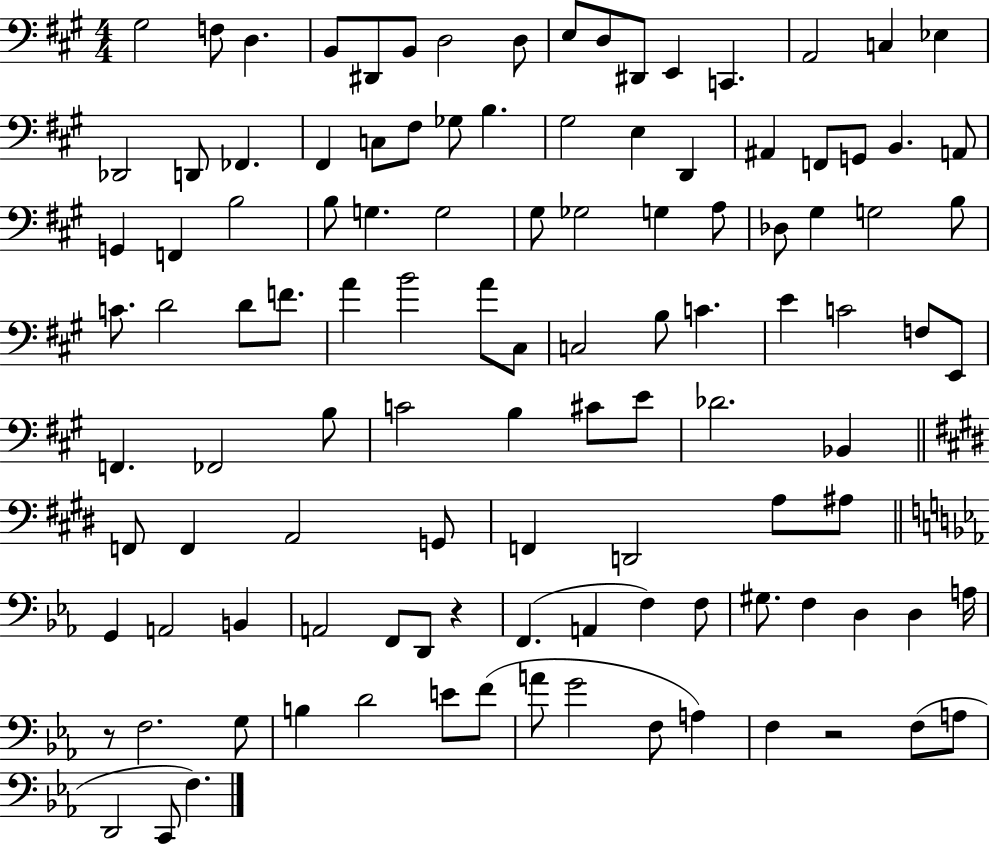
{
  \clef bass
  \numericTimeSignature
  \time 4/4
  \key a \major
  gis2 f8 d4. | b,8 dis,8 b,8 d2 d8 | e8 d8 dis,8 e,4 c,4. | a,2 c4 ees4 | \break des,2 d,8 fes,4. | fis,4 c8 fis8 ges8 b4. | gis2 e4 d,4 | ais,4 f,8 g,8 b,4. a,8 | \break g,4 f,4 b2 | b8 g4. g2 | gis8 ges2 g4 a8 | des8 gis4 g2 b8 | \break c'8. d'2 d'8 f'8. | a'4 b'2 a'8 cis8 | c2 b8 c'4. | e'4 c'2 f8 e,8 | \break f,4. fes,2 b8 | c'2 b4 cis'8 e'8 | des'2. bes,4 | \bar "||" \break \key e \major f,8 f,4 a,2 g,8 | f,4 d,2 a8 ais8 | \bar "||" \break \key ees \major g,4 a,2 b,4 | a,2 f,8 d,8 r4 | f,4.( a,4 f4) f8 | gis8. f4 d4 d4 a16 | \break r8 f2. g8 | b4 d'2 e'8 f'8( | a'8 g'2 f8 a4) | f4 r2 f8( a8 | \break d,2 c,8 f4.) | \bar "|."
}